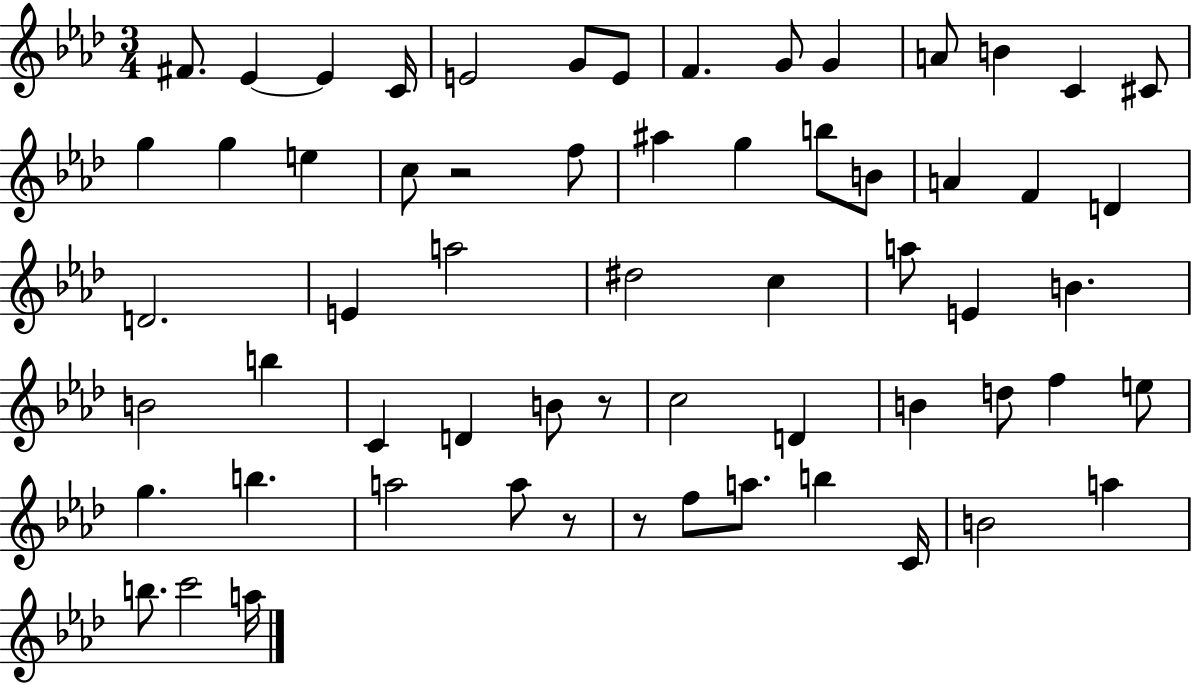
{
  \clef treble
  \numericTimeSignature
  \time 3/4
  \key aes \major
  fis'8. ees'4~ ees'4 c'16 | e'2 g'8 e'8 | f'4. g'8 g'4 | a'8 b'4 c'4 cis'8 | \break g''4 g''4 e''4 | c''8 r2 f''8 | ais''4 g''4 b''8 b'8 | a'4 f'4 d'4 | \break d'2. | e'4 a''2 | dis''2 c''4 | a''8 e'4 b'4. | \break b'2 b''4 | c'4 d'4 b'8 r8 | c''2 d'4 | b'4 d''8 f''4 e''8 | \break g''4. b''4. | a''2 a''8 r8 | r8 f''8 a''8. b''4 c'16 | b'2 a''4 | \break b''8. c'''2 a''16 | \bar "|."
}